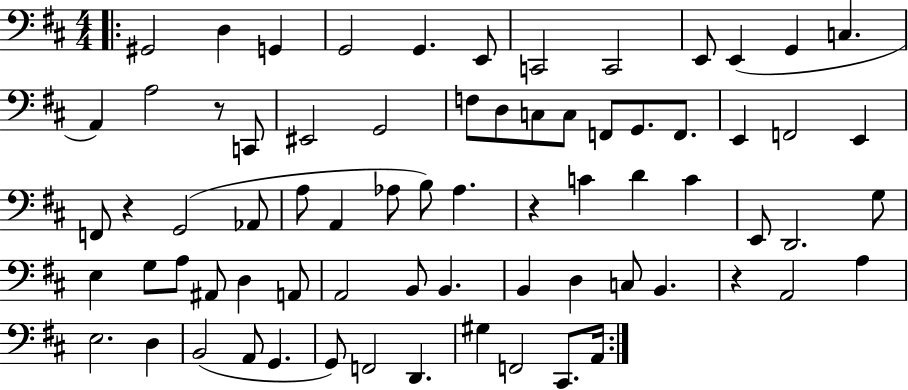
X:1
T:
M:4/4
L:1/8
K:D clef=bass
|: ^G,,4 D,2 =G,,2 | G,,4 G,,3 E,, | =C,,4 =C,,4 | E,, (E,,2 G,,2 =C,3 |
A,,2) A,4 z =C,, | ^E,,4 G,,4 | =F, D, =C, =C, =F,, G,,3/2 =F,,3/2 | E,,2 =F,,4 E,,2 |
=F,, z2 (G,,4 _A,, | A, A,,2 _A, B,) _A,3 | z2 =C2 D2 =C2 | E,, D,,6 G, |
E,2 G, A, ^A,, D,2 =A,, | A,,4 B,, B,,3 | B,,2 D,2 =C, B,,3 | z2 A,,4 A,2 |
E,6 D,2 | (B,,4 A,, G,,3 | G,,) =F,,4 D,,3 | ^G,2 =F,,4 C,,3/2 A,,/2 :|